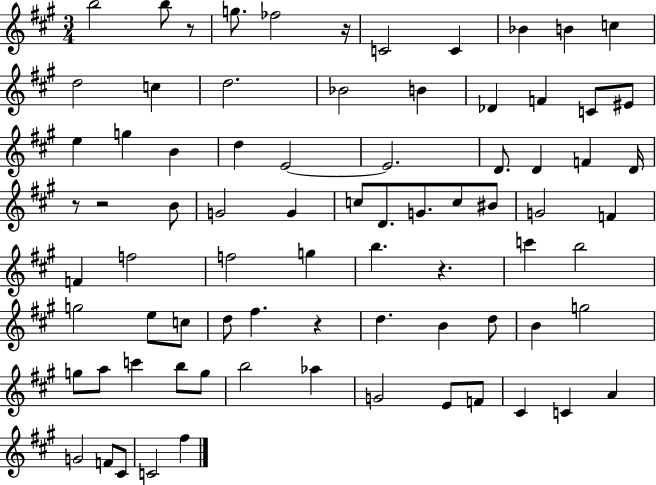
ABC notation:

X:1
T:
M:3/4
L:1/8
K:A
b4 b z | =g3/2 _f4 z/2 | =C4 =C2 | _B2 =B2 =c2 |
d4 =c2 | d6 | _B4 =B2 | _D2 =F2 =C ^E |
e2 =g2 B2 | d2 E4- | E6 | D3/2 D2 =F2 D/2 |
z z4 B | =G4 =G2 | =c D3/2 =G3/2 =c ^B | =G4 =F2 |
=F2 =f4 | =f4 =g2 | b3 z3 | =c'2 b4 |
=g4 e =c | d f3 z2 | d3 B2 d | B2 =g4 |
=g a =c'2 b =g | b4 _a2 | =G4 E =F | C2 =C2 A2 |
=G4 =F C | =C4 f2 |]